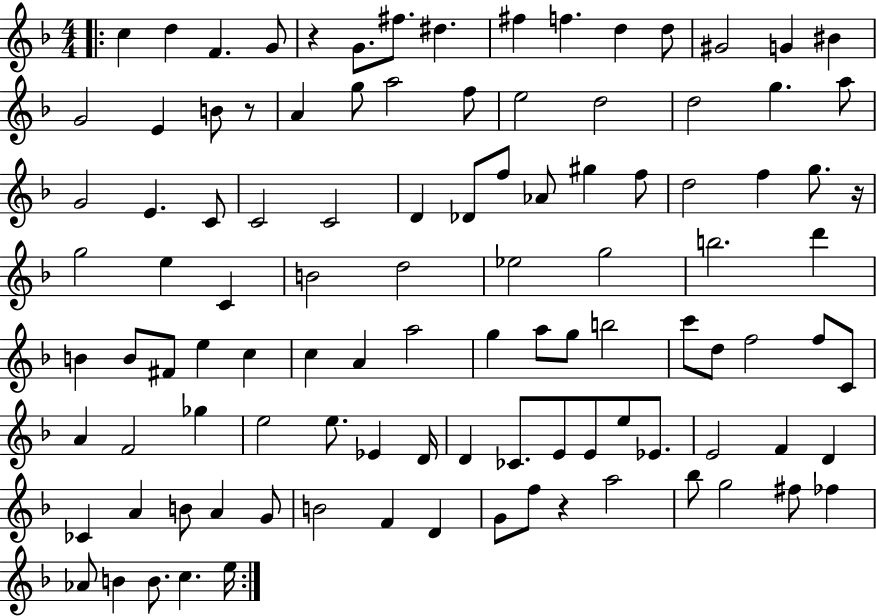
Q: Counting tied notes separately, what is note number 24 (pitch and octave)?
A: D5